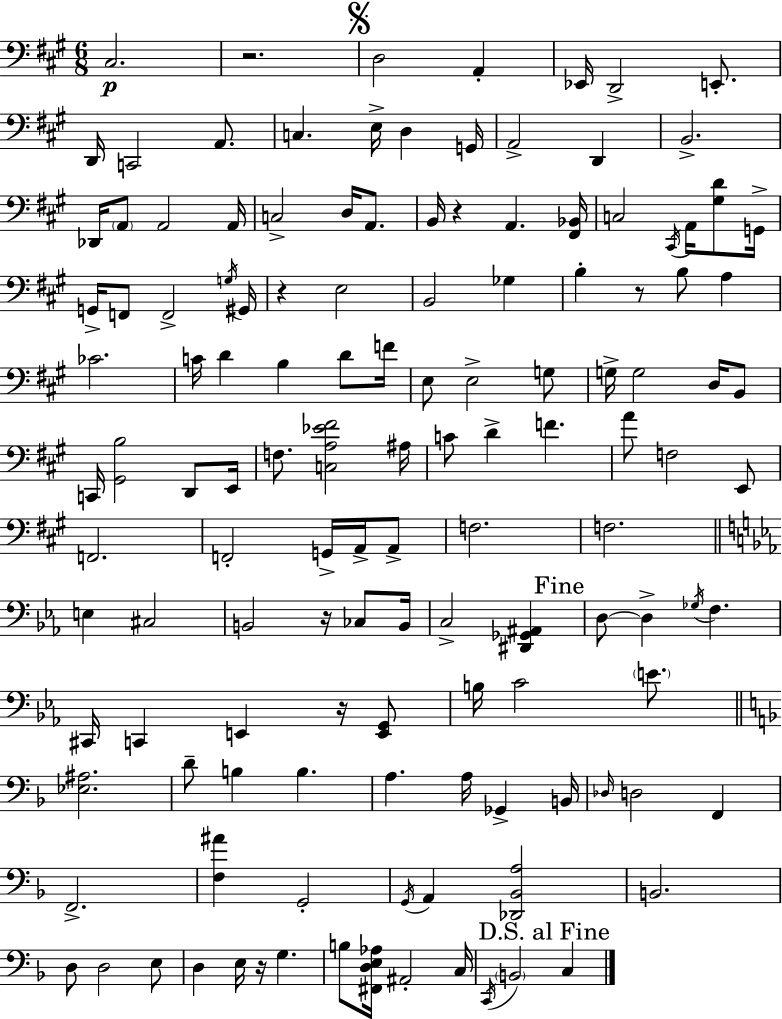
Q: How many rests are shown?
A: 7